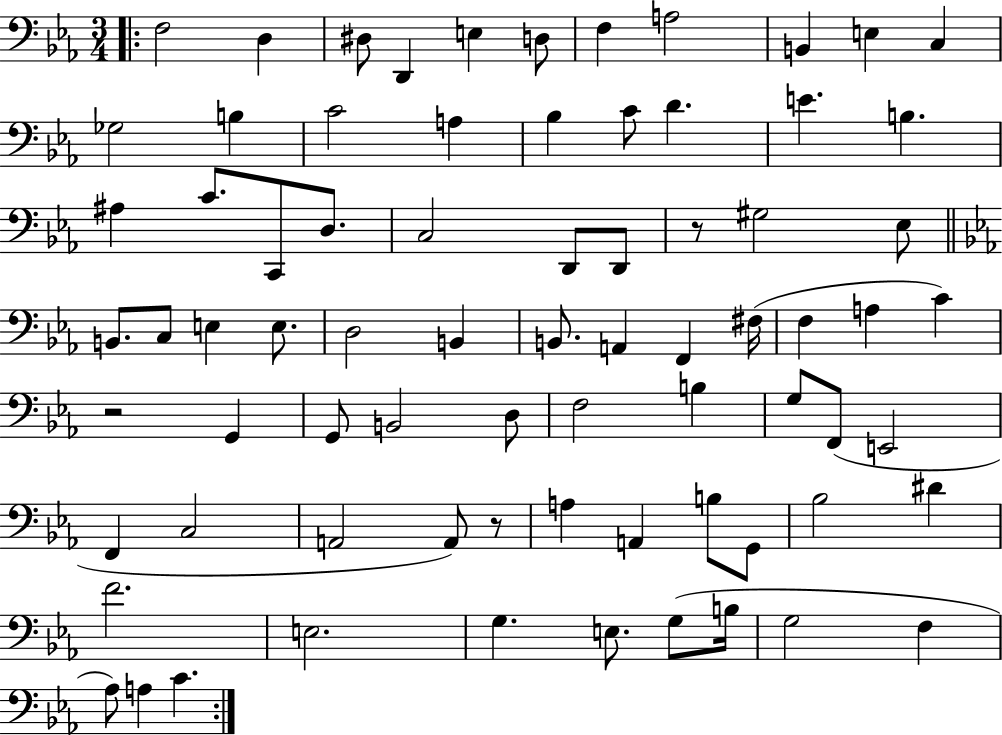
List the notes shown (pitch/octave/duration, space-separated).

F3/h D3/q D#3/e D2/q E3/q D3/e F3/q A3/h B2/q E3/q C3/q Gb3/h B3/q C4/h A3/q Bb3/q C4/e D4/q. E4/q. B3/q. A#3/q C4/e. C2/e D3/e. C3/h D2/e D2/e R/e G#3/h Eb3/e B2/e. C3/e E3/q E3/e. D3/h B2/q B2/e. A2/q F2/q F#3/s F3/q A3/q C4/q R/h G2/q G2/e B2/h D3/e F3/h B3/q G3/e F2/e E2/h F2/q C3/h A2/h A2/e R/e A3/q A2/q B3/e G2/e Bb3/h D#4/q F4/h. E3/h. G3/q. E3/e. G3/e B3/s G3/h F3/q Ab3/e A3/q C4/q.